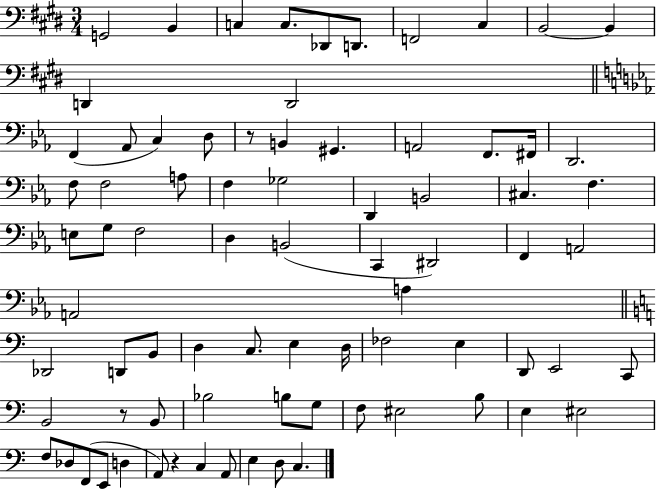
{
  \clef bass
  \numericTimeSignature
  \time 3/4
  \key e \major
  g,2 b,4 | c4 c8. des,8 d,8. | f,2 cis4 | b,2~ b,4 | \break d,4 d,2 | \bar "||" \break \key ees \major f,4( aes,8 c4) d8 | r8 b,4 gis,4. | a,2 f,8. fis,16 | d,2. | \break f8 f2 a8 | f4 ges2 | d,4 b,2 | cis4. f4. | \break e8 g8 f2 | d4 b,2( | c,4 dis,2) | f,4 a,2 | \break a,2 a4 | \bar "||" \break \key c \major des,2 d,8 b,8 | d4 c8. e4 d16 | fes2 e4 | d,8 e,2 c,8 | \break b,2 r8 b,8 | bes2 b8 g8 | f8 eis2 b8 | e4 eis2 | \break f8 des8 f,8( e,8 d4 | a,8) r4 c4 a,8 | e4 d8 c4. | \bar "|."
}